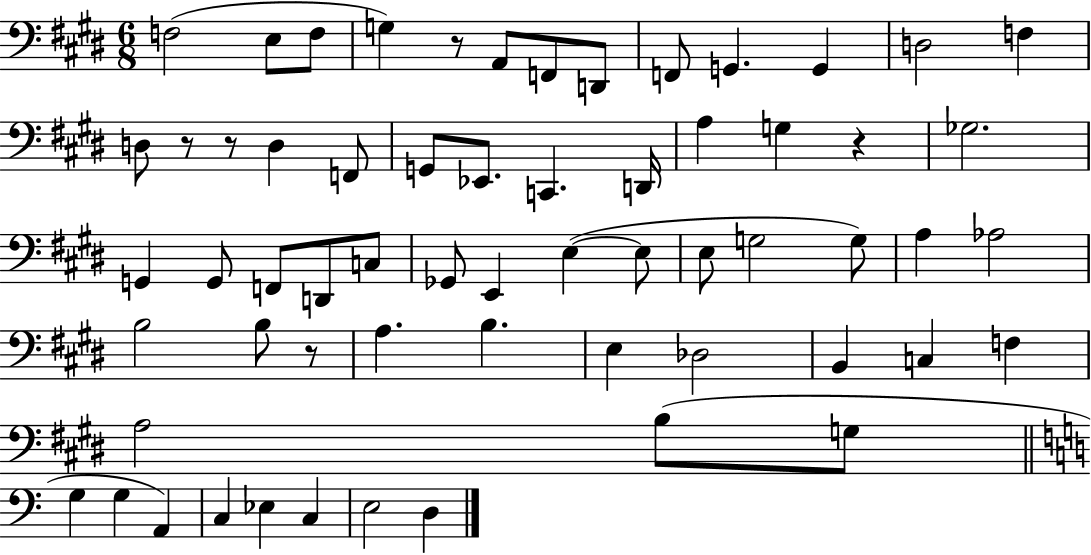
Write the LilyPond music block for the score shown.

{
  \clef bass
  \numericTimeSignature
  \time 6/8
  \key e \major
  f2( e8 f8 | g4) r8 a,8 f,8 d,8 | f,8 g,4. g,4 | d2 f4 | \break d8 r8 r8 d4 f,8 | g,8 ees,8. c,4. d,16 | a4 g4 r4 | ges2. | \break g,4 g,8 f,8 d,8 c8 | ges,8 e,4 e4~( e8 | e8 g2 g8) | a4 aes2 | \break b2 b8 r8 | a4. b4. | e4 des2 | b,4 c4 f4 | \break a2 b8( g8 | \bar "||" \break \key c \major g4 g4 a,4) | c4 ees4 c4 | e2 d4 | \bar "|."
}